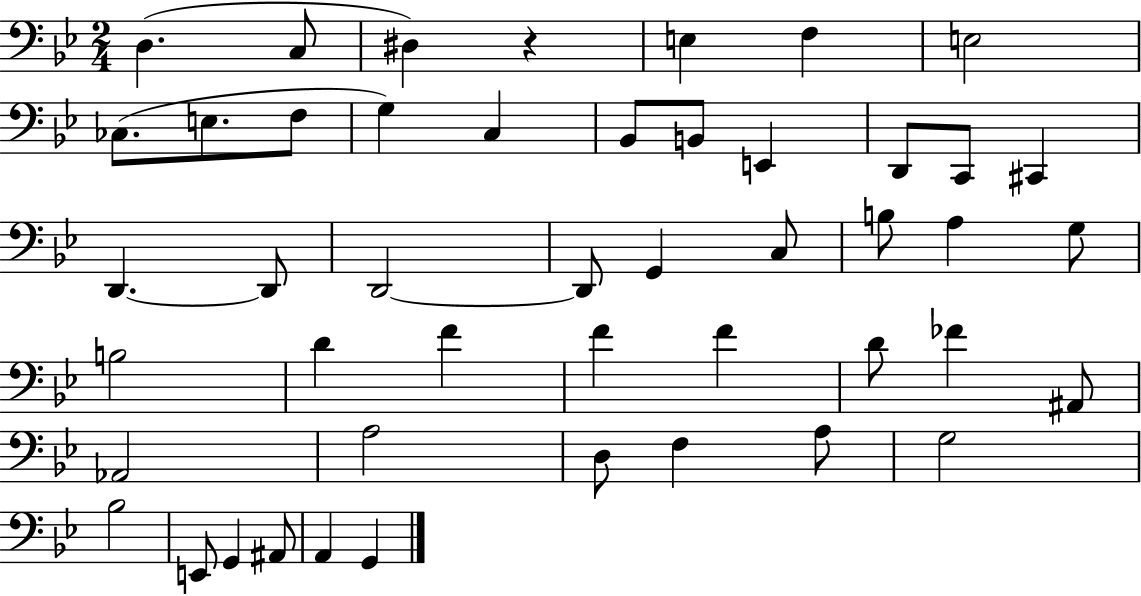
{
  \clef bass
  \numericTimeSignature
  \time 2/4
  \key bes \major
  d4.( c8 | dis4) r4 | e4 f4 | e2 | \break ces8.( e8. f8 | g4) c4 | bes,8 b,8 e,4 | d,8 c,8 cis,4 | \break d,4.~ d,8 | d,2~ | d,8 g,4 c8 | b8 a4 g8 | \break b2 | d'4 f'4 | f'4 f'4 | d'8 fes'4 ais,8 | \break aes,2 | a2 | d8 f4 a8 | g2 | \break bes2 | e,8 g,4 ais,8 | a,4 g,4 | \bar "|."
}